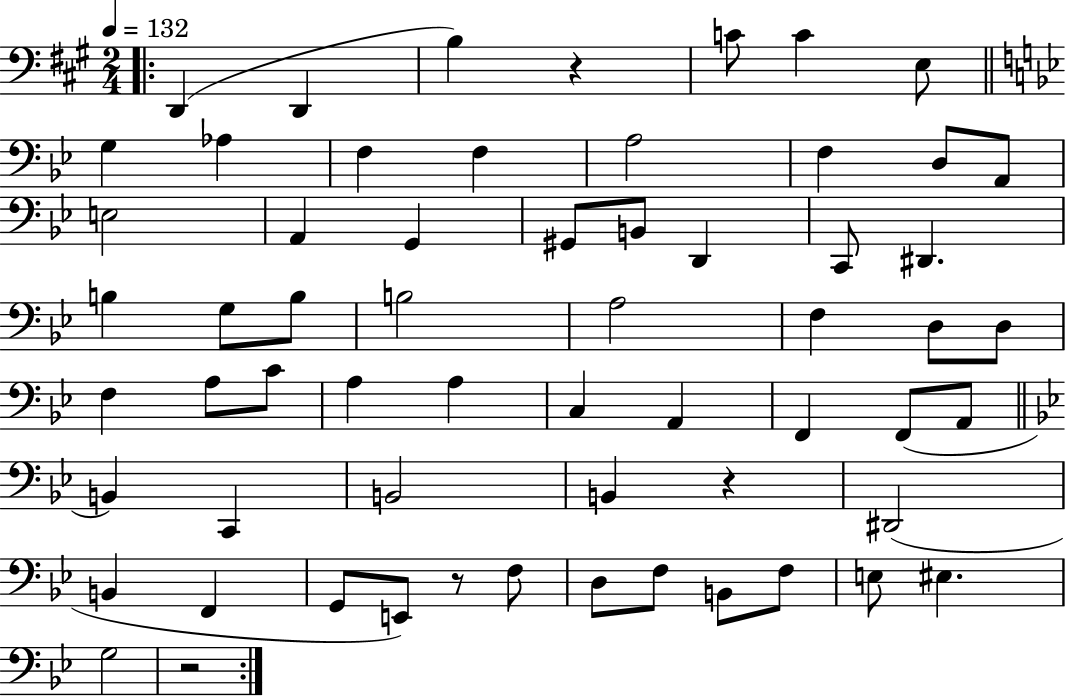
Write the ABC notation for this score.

X:1
T:
M:2/4
L:1/8
Q:1/4=132
K:A clef=bass
|: (D,,2 D,,2 | B,2) z2 | =C =C2 E, ||
K:Bb clef=bass
G,2 _A,2 | F,2 F,2 | A,4 | F,2 D, A,, |
=E,4 | A,,2 G,,2 | ^G,, =B,, D,,2 | C,, ^D,,3 |
=B,2 G, =B, | =B,4 | A,4 | F,2 D, D, |
F,2 A, C | A,2 A,2 | C,2 A,,2 | F,,2 (F,, A,, ||
K:Bb clef=bass
=B,,2) C,,2 | =B,,4 | =B,,2 z2 | (^D,,4 |
=B,,2 F,,2 | G,, =E,,) z F, | D, F, =B,, F, | =E, ^E,3 |
G,4 | z4 :|